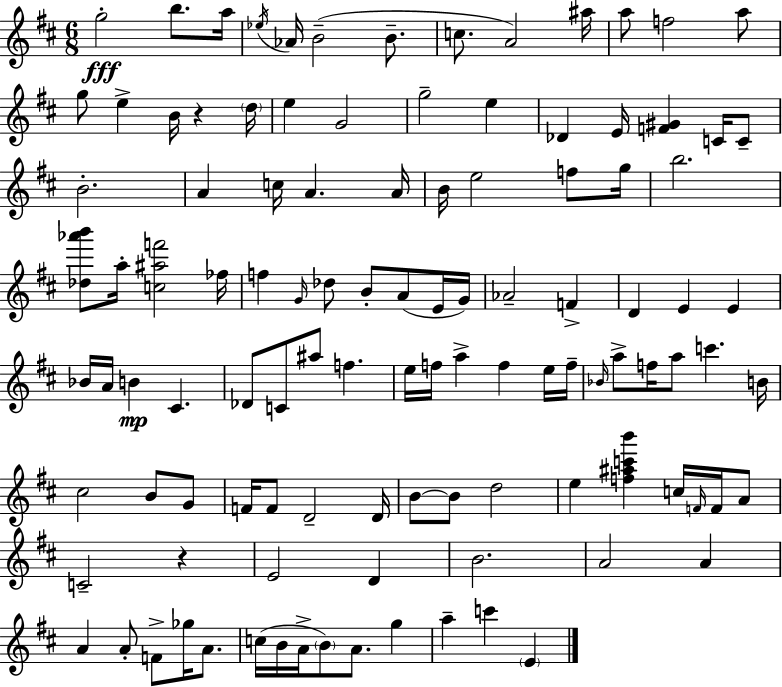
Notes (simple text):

G5/h B5/e. A5/s {Eb5/s} Ab4/s B4/h B4/e. C5/e. A4/h A#5/s A5/e F5/h A5/e G5/e E5/q B4/s R/q D5/s E5/q G4/h G5/h E5/q Db4/q E4/s [F4,G#4]/q C4/s C4/e B4/h. A4/q C5/s A4/q. A4/s B4/s E5/h F5/e G5/s B5/h. [Db5,Ab6,B6]/e A5/s [C5,A#5,F6]/h Fb5/s F5/q {G4/s} Db5/e B4/e A4/e E4/s G4/s Ab4/h F4/q D4/q E4/q E4/q Bb4/s A4/s B4/q C#4/q. Db4/e C4/e A#5/e F5/q. E5/s F5/s A5/q F5/q E5/s F5/s {Bb4/s} A5/e F5/s A5/e C6/q. B4/s C#5/h B4/e G4/e F4/s F4/e D4/h D4/s B4/e B4/e D5/h E5/q [F5,A#5,C6,B6]/q C5/s {F4/s} F4/s A4/e C4/h R/q E4/h D4/q B4/h. A4/h A4/q A4/q A4/e F4/e Gb5/s A4/e. C5/s B4/s A4/s B4/e A4/e. G5/q A5/q C6/q E4/q